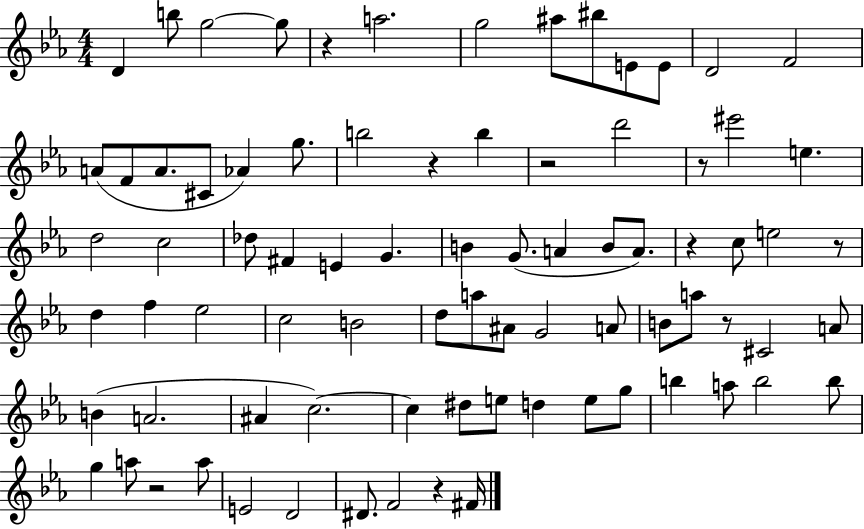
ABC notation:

X:1
T:
M:4/4
L:1/8
K:Eb
D2 =b g4- g | z2 =a6 | g4 ^a ^b =E =E | D4 F4 |
(=A F =A3/2 ^C _A2) g3/2 | =b4 z2 =b2 | z4 d'4 | z ^e'4 =e3 |
d4 c4 | _d ^F2 =E2 G3 | =B2 (G3/2 =A2 =B =A3/2) | z2 c =e4 z |
d2 f2 e4 | c4 =B4 | d =a ^A G4 =A | =B =a z ^C4 =A |
(=B2 =A6 | ^A2 c6-) | c2 ^d =e =d2 =e g | =b2 =a =b4 =b |
g2 =a z4 =a | =E4 D4 | ^D3/2 F4 z2 ^F/2 |]